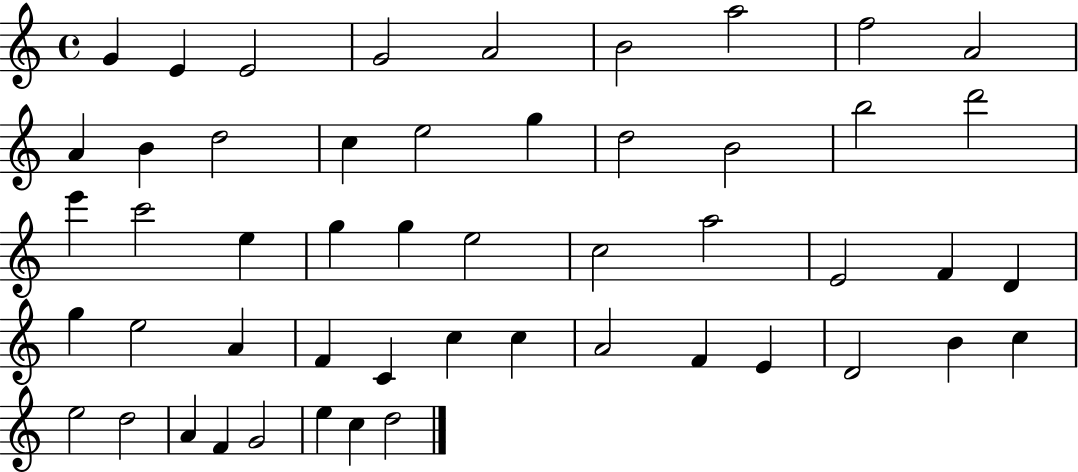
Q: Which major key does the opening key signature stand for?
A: C major